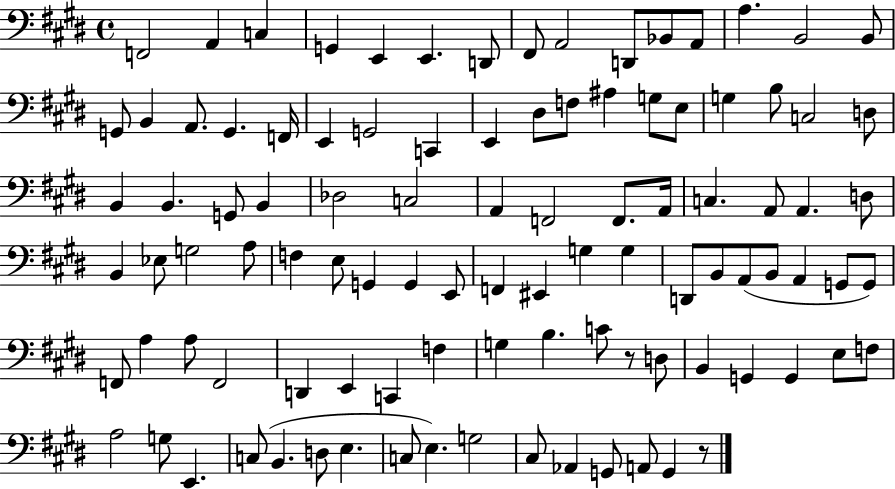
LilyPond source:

{
  \clef bass
  \time 4/4
  \defaultTimeSignature
  \key e \major
  f,2 a,4 c4 | g,4 e,4 e,4. d,8 | fis,8 a,2 d,8 bes,8 a,8 | a4. b,2 b,8 | \break g,8 b,4 a,8. g,4. f,16 | e,4 g,2 c,4 | e,4 dis8 f8 ais4 g8 e8 | g4 b8 c2 d8 | \break b,4 b,4. g,8 b,4 | des2 c2 | a,4 f,2 f,8. a,16 | c4. a,8 a,4. d8 | \break b,4 ees8 g2 a8 | f4 e8 g,4 g,4 e,8 | f,4 eis,4 g4 g4 | d,8 b,8 a,8( b,8 a,4 g,8 g,8) | \break f,8 a4 a8 f,2 | d,4 e,4 c,4 f4 | g4 b4. c'8 r8 d8 | b,4 g,4 g,4 e8 f8 | \break a2 g8 e,4. | c8( b,4. d8 e4. | c8 e4.) g2 | cis8 aes,4 g,8 a,8 g,4 r8 | \break \bar "|."
}